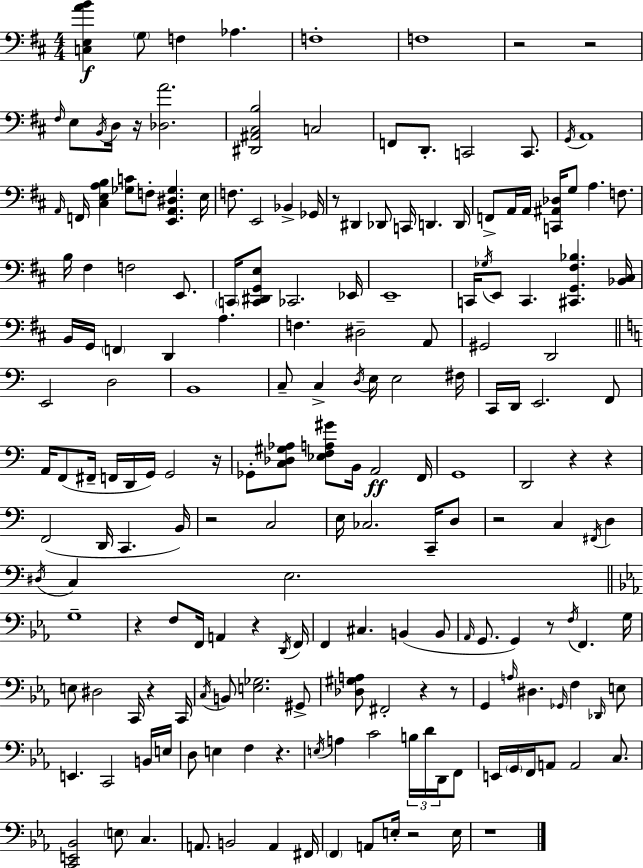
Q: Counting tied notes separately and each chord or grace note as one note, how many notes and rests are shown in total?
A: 192